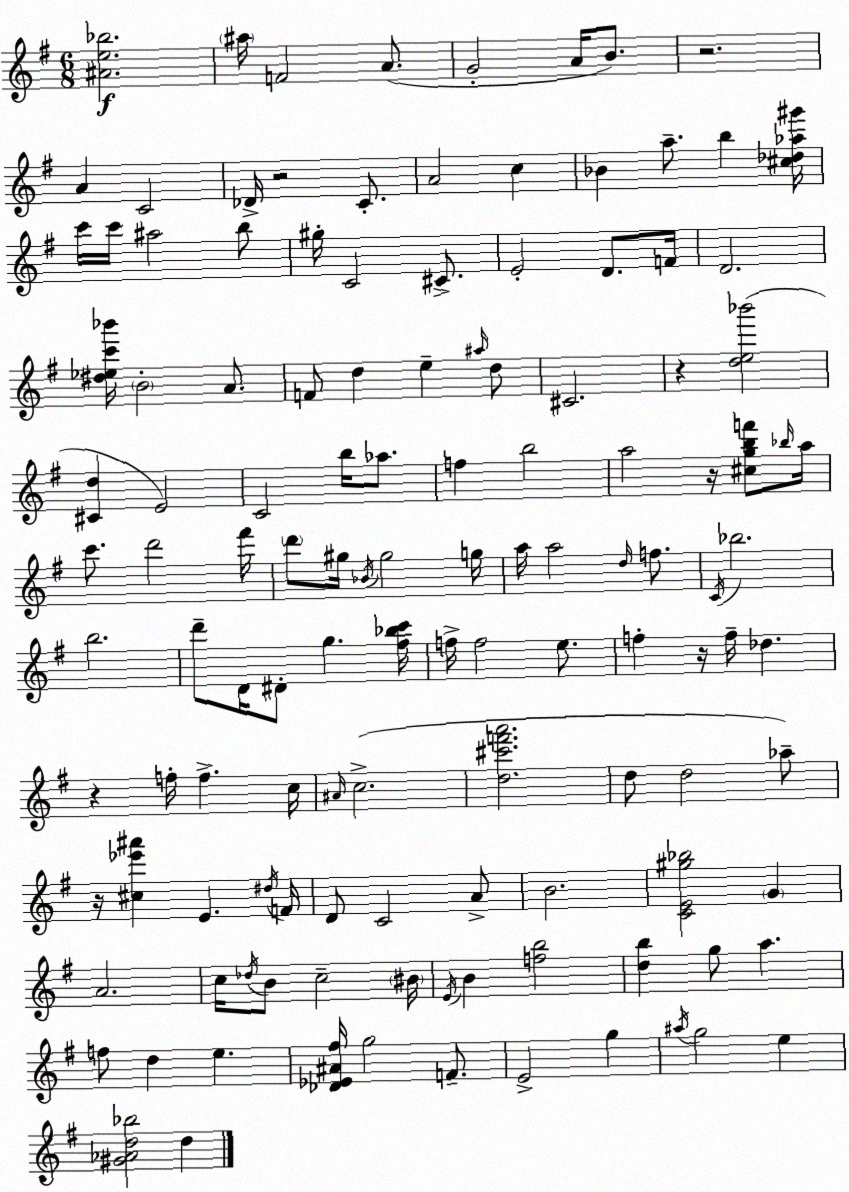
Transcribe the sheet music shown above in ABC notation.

X:1
T:
M:6/8
L:1/8
K:Em
!f![^Ae_b]6 | ^a/2 =F4 (=A3/2 | .G4 A/2 B3/2) | z6 |
A2 C4 | !accent!_D/2 z4 .C3/2 | A4 c2 | _B2 !tenuto!a3/2 =b2 [^c_d_a^g']/2 |
c'/2 c'/2 ^a4 b | .^g/2 C4 !accent!^C3/2 | .E4 D3/2 =F/2 | D6 |
[^d_ec'_b']/2 .=B4 A3/2 | =F d2 !tenuto!e2 {^a/2} d | ^C6 | z2 ([de_b']4 |
[^Cd]2 E4) | C4 b/2 _a3/2 | =f2 b4 | a4 z/2 [^cgb=f'] {_b/2} a/2 |
c'3/2 d'4 f'/2 | d' ^g/2 {/_B/2} ^g4 =g/2 | a/2 a4 {d/2} =f3/2 | {/C/2} _b6 |
b6 | !tenuto!d' D/2 .^D g3 [f_bc']/2 | !accent!=f/2 =f4 e3/2 | .=f2 z/2 !tenuto!=f/2 _d3 |
z2 .=f/2 !accent!=f3 c/2 | {^A/2} (!accent!c6 | [d^c'=f'a']6 | d d4 !tenuto!_a) |
z/2 [^c_e'^a']2 =E3 {/^d/2} =F/2 | D C4 !accent!A | B6 | [CE^g_b]4 =G2 |
A6 | c/2 {/_d/2} B !tenuto!c4 ^B/2 | {/E/2} B2 [=fb]4 | [db]2 g a3 |
=f d2 e3 | [_D_E^Af]/2 g4 !tenuto!=F3/2 | !accent!E4 g2 | {/^a/2} g4 e2 |
[^G_Ad_b]4 d2 |]